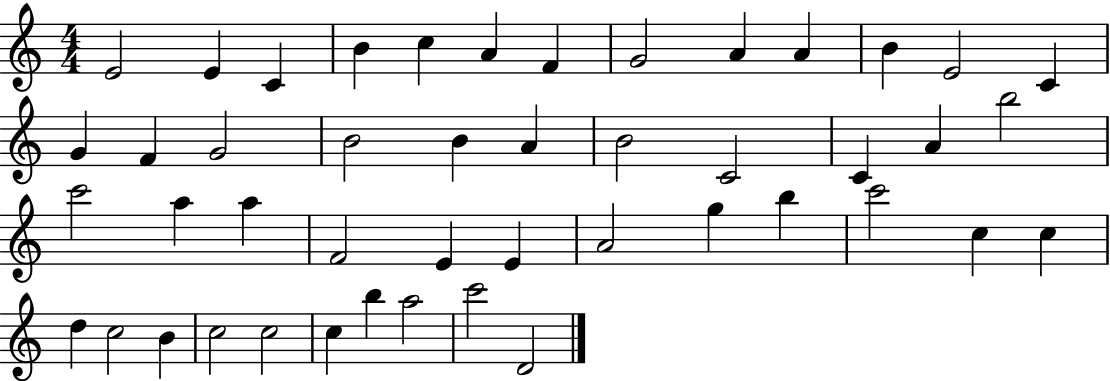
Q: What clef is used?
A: treble